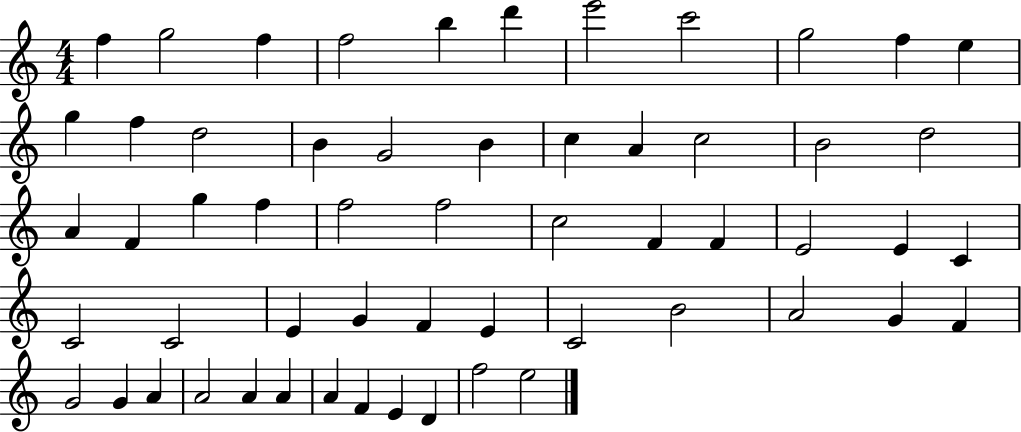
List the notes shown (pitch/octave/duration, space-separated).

F5/q G5/h F5/q F5/h B5/q D6/q E6/h C6/h G5/h F5/q E5/q G5/q F5/q D5/h B4/q G4/h B4/q C5/q A4/q C5/h B4/h D5/h A4/q F4/q G5/q F5/q F5/h F5/h C5/h F4/q F4/q E4/h E4/q C4/q C4/h C4/h E4/q G4/q F4/q E4/q C4/h B4/h A4/h G4/q F4/q G4/h G4/q A4/q A4/h A4/q A4/q A4/q F4/q E4/q D4/q F5/h E5/h